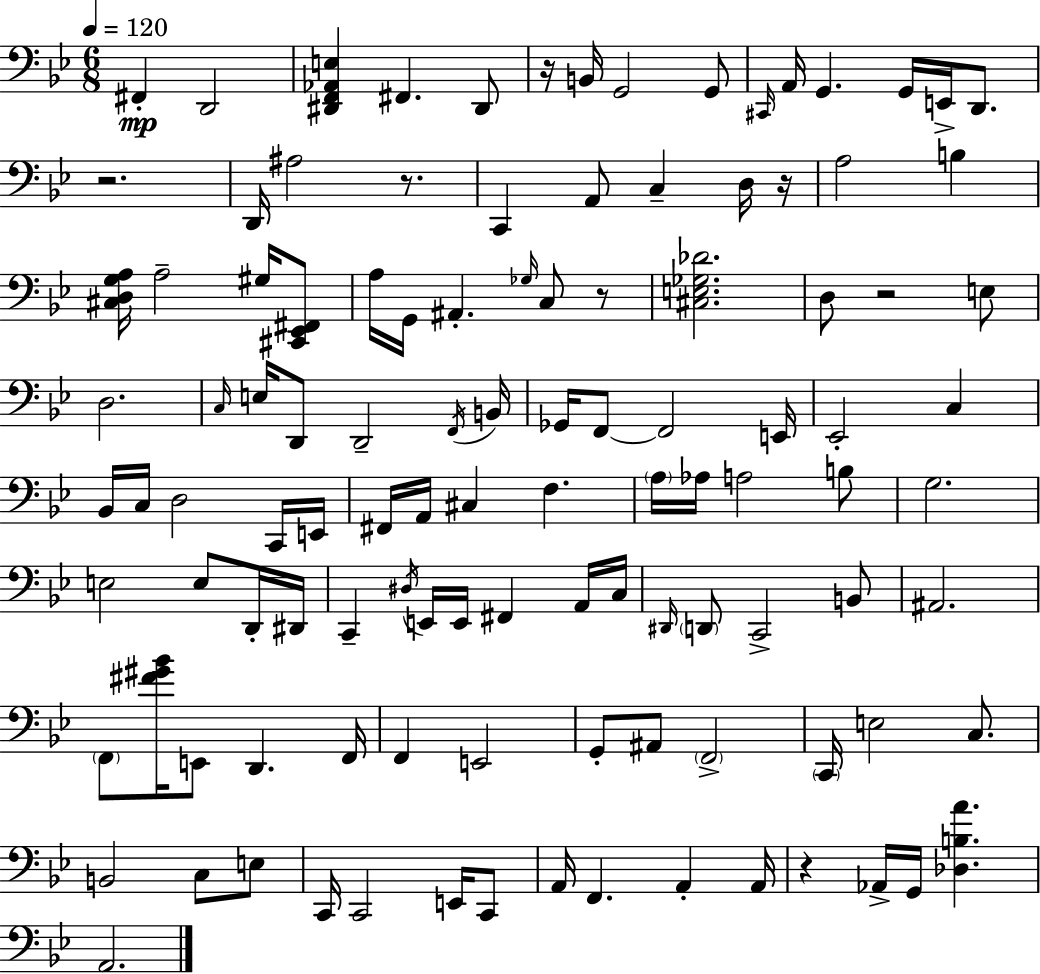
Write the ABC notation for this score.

X:1
T:
M:6/8
L:1/8
Q:1/4=120
K:Bb clef=bass
!mp!.^F,,2 D,,4 | [^D,,F,,_A,,=E,]2 ^F,,3 ^D,, | z/2 =B,,/2 G,,4 G,, | {^C,,/2} A,,/2 G,,3 G,,/2 !accent!=E,,/2 D,,3/2 |
z6 | D,,/2 ^A,4 z3/2 | C,,2 A,, !tenuto!C,2 D,/2 z/2 | A,4 =B,2 |
[^C,D,G,A,]/2 !tenuto!A,4 ^G,/2 [^C,,E,,^F,,] | A,/2 G,,/2 .^A,,3 {_G,/2} C, z | [^C,=E,_G,_D]6 | D, z4 =E, |
D,6 | {C,/2} =E,/2 D,, !tenuto!D,,4 {/F,,/2} =B,,/2 | _G,,/2 F,,- F,,4 =E,,/2 | .E,,4 C,2 |
B,,/2 C,/2 D,4 C,,/2 =E,,/2 | ^F,,/2 A,,/2 ^C,2 =F,3 | A,/2 _A,/2 =A,4 =B, | G,6 |
=E,4 =E, .D,,/2 ^D,,/2 | !tenuto!C,,2 {/^D,/2} =E,,/2 =E,,/2 ^F,,2 A,,/2 C,/2 | {^D,,/2} =D,, !accent!C,,4 =B,, | ^A,,6 |
F,, [^F^GB]/2 =E,, D,,3 =F,,/2 | F,,2 =E,,4 | .G,, ^A,, !accent!F,,4 | C,,/2 =E,4 C,3/2 |
=B,,4 C, =E, | C,,/2 C,,4 =E,,/2 C,, | A,,/2 F,,3 .A,,2 A,,/2 | z2 !accent!_A,,/2 G,,/2 [_D,=B,=A]3 |
A,,6 |]